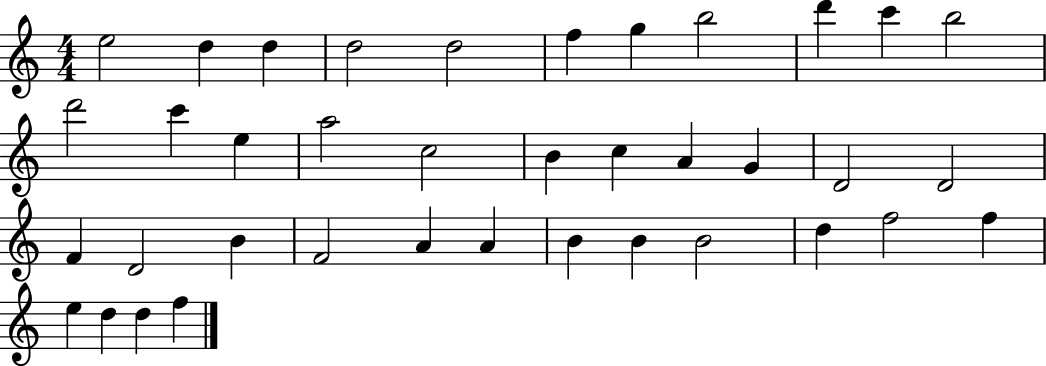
{
  \clef treble
  \numericTimeSignature
  \time 4/4
  \key c \major
  e''2 d''4 d''4 | d''2 d''2 | f''4 g''4 b''2 | d'''4 c'''4 b''2 | \break d'''2 c'''4 e''4 | a''2 c''2 | b'4 c''4 a'4 g'4 | d'2 d'2 | \break f'4 d'2 b'4 | f'2 a'4 a'4 | b'4 b'4 b'2 | d''4 f''2 f''4 | \break e''4 d''4 d''4 f''4 | \bar "|."
}